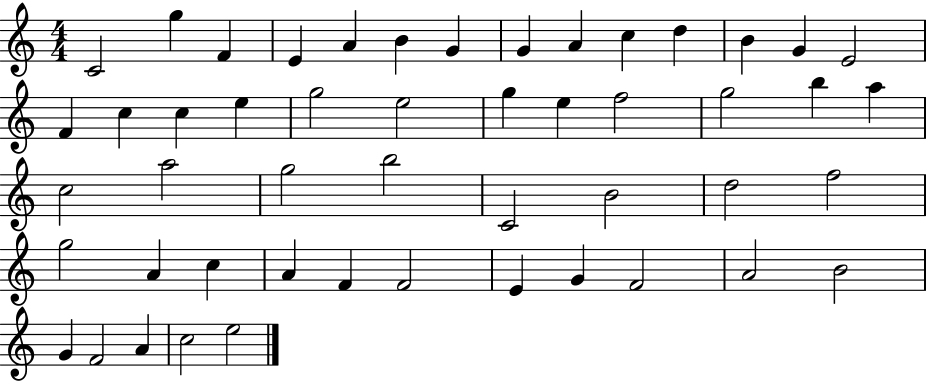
{
  \clef treble
  \numericTimeSignature
  \time 4/4
  \key c \major
  c'2 g''4 f'4 | e'4 a'4 b'4 g'4 | g'4 a'4 c''4 d''4 | b'4 g'4 e'2 | \break f'4 c''4 c''4 e''4 | g''2 e''2 | g''4 e''4 f''2 | g''2 b''4 a''4 | \break c''2 a''2 | g''2 b''2 | c'2 b'2 | d''2 f''2 | \break g''2 a'4 c''4 | a'4 f'4 f'2 | e'4 g'4 f'2 | a'2 b'2 | \break g'4 f'2 a'4 | c''2 e''2 | \bar "|."
}